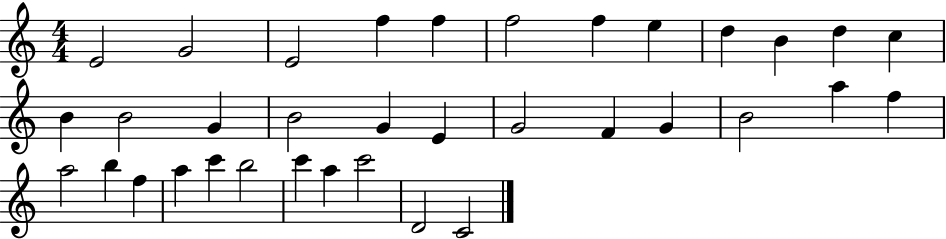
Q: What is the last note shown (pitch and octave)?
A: C4